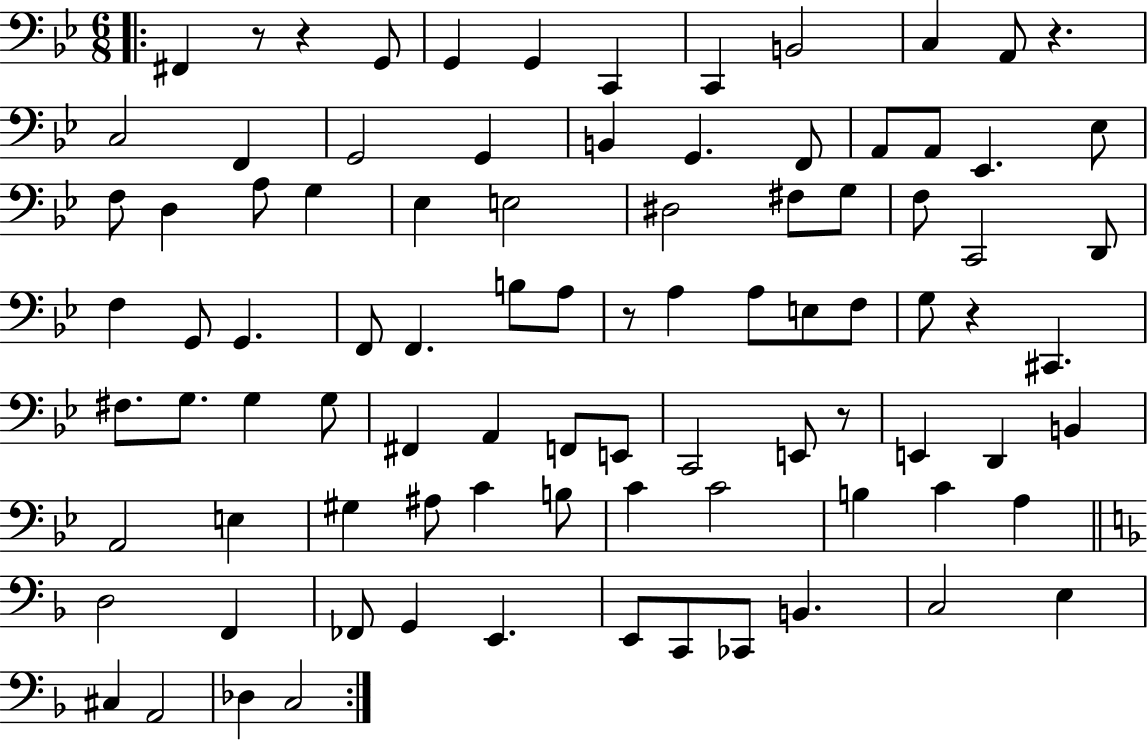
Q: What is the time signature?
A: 6/8